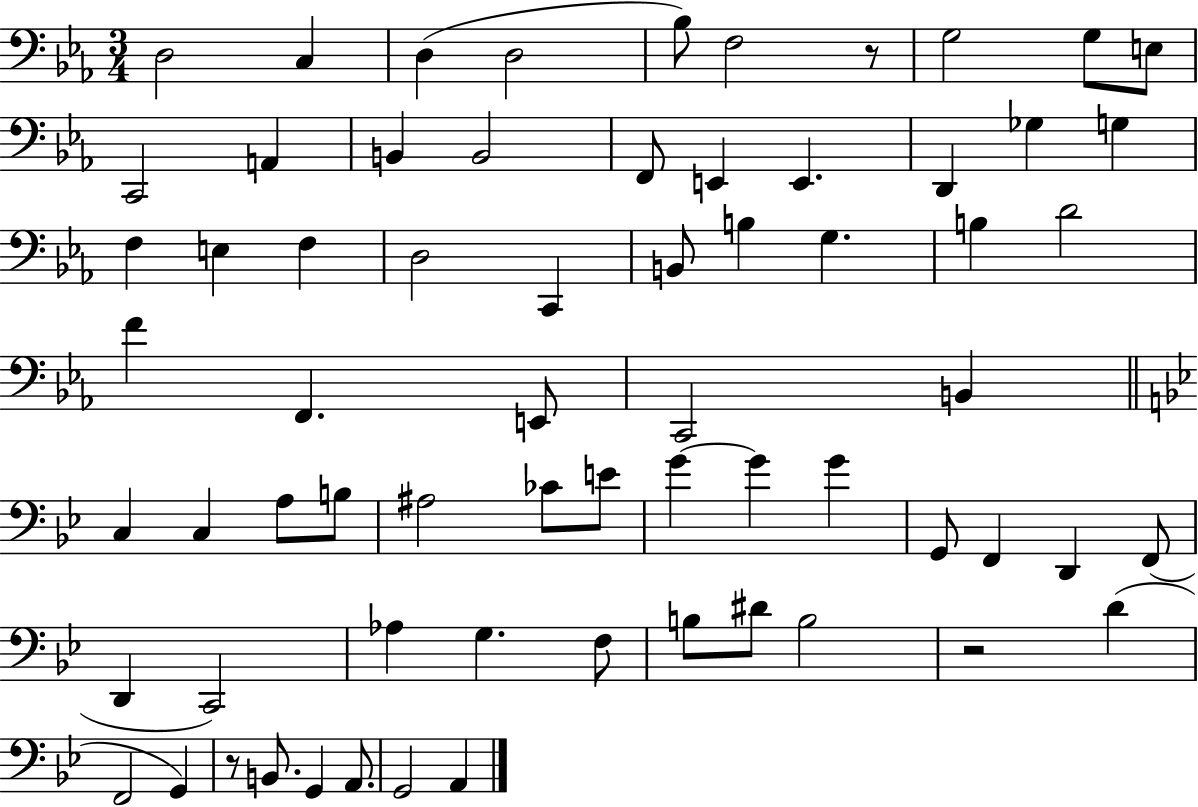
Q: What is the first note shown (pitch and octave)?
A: D3